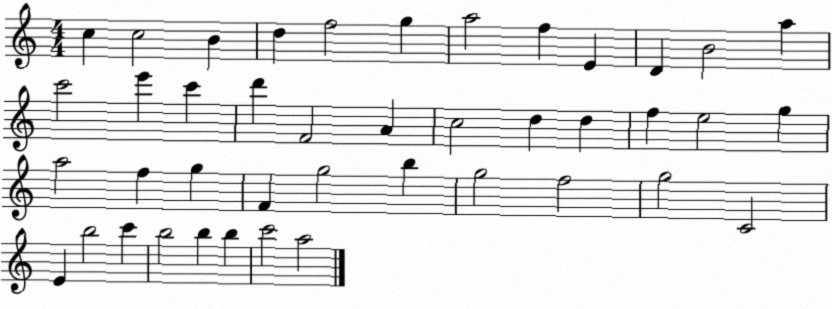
X:1
T:
M:4/4
L:1/8
K:C
c2 c4 B2 | d2 f4 g2 | a4 f2 E2 | D2 B4 a2 |
c'4 e'2 c'2 | d'2 F4 A2 | c4 d2 d2 | f2 e4 g2 |
a4 f2 g2 | F2 g4 b2 | g4 f4 | g4 C4 |
E2 b4 c'2 | b4 b2 b2 | c'4 a4 |]